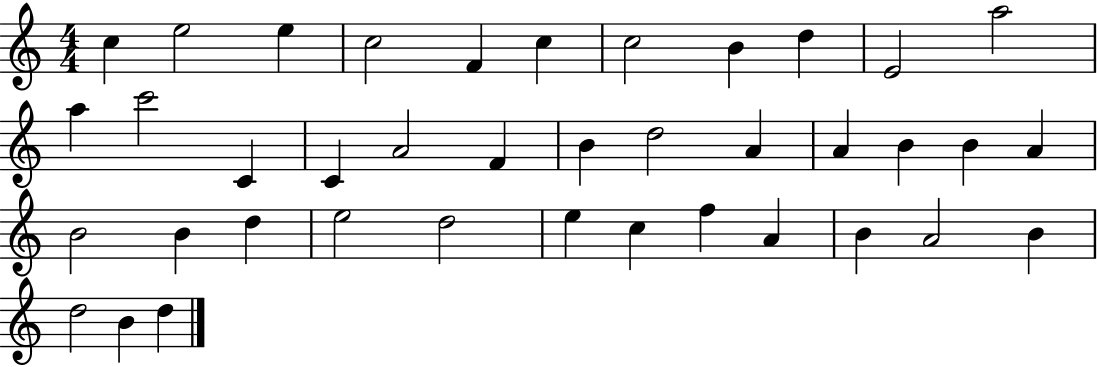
{
  \clef treble
  \numericTimeSignature
  \time 4/4
  \key c \major
  c''4 e''2 e''4 | c''2 f'4 c''4 | c''2 b'4 d''4 | e'2 a''2 | \break a''4 c'''2 c'4 | c'4 a'2 f'4 | b'4 d''2 a'4 | a'4 b'4 b'4 a'4 | \break b'2 b'4 d''4 | e''2 d''2 | e''4 c''4 f''4 a'4 | b'4 a'2 b'4 | \break d''2 b'4 d''4 | \bar "|."
}